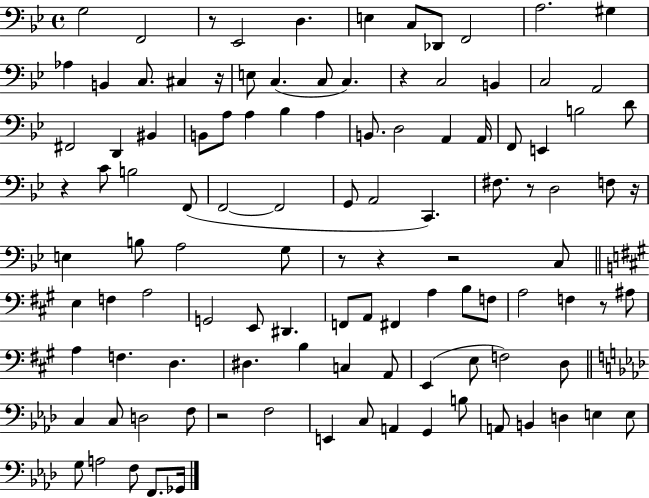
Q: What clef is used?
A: bass